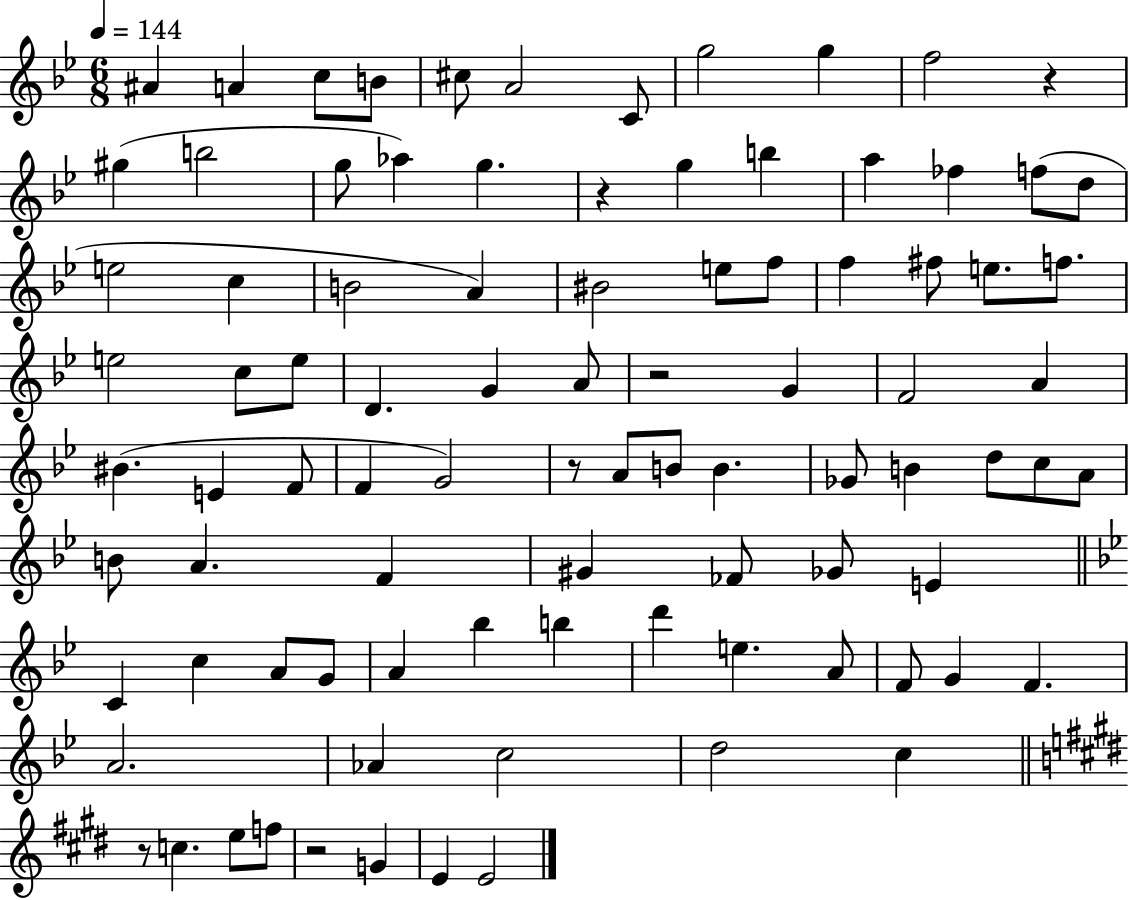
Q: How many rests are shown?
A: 6